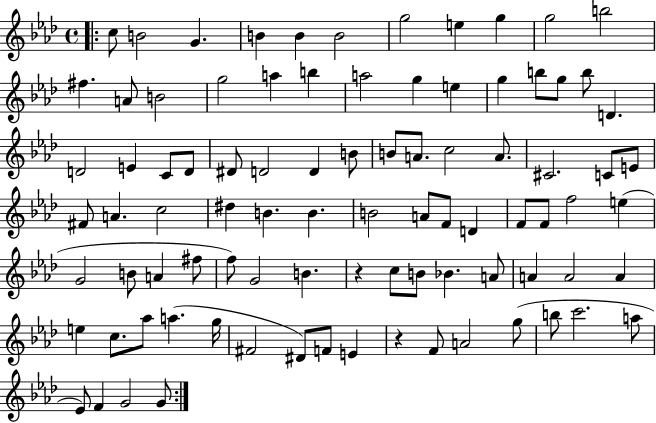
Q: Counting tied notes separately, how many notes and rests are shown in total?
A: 89